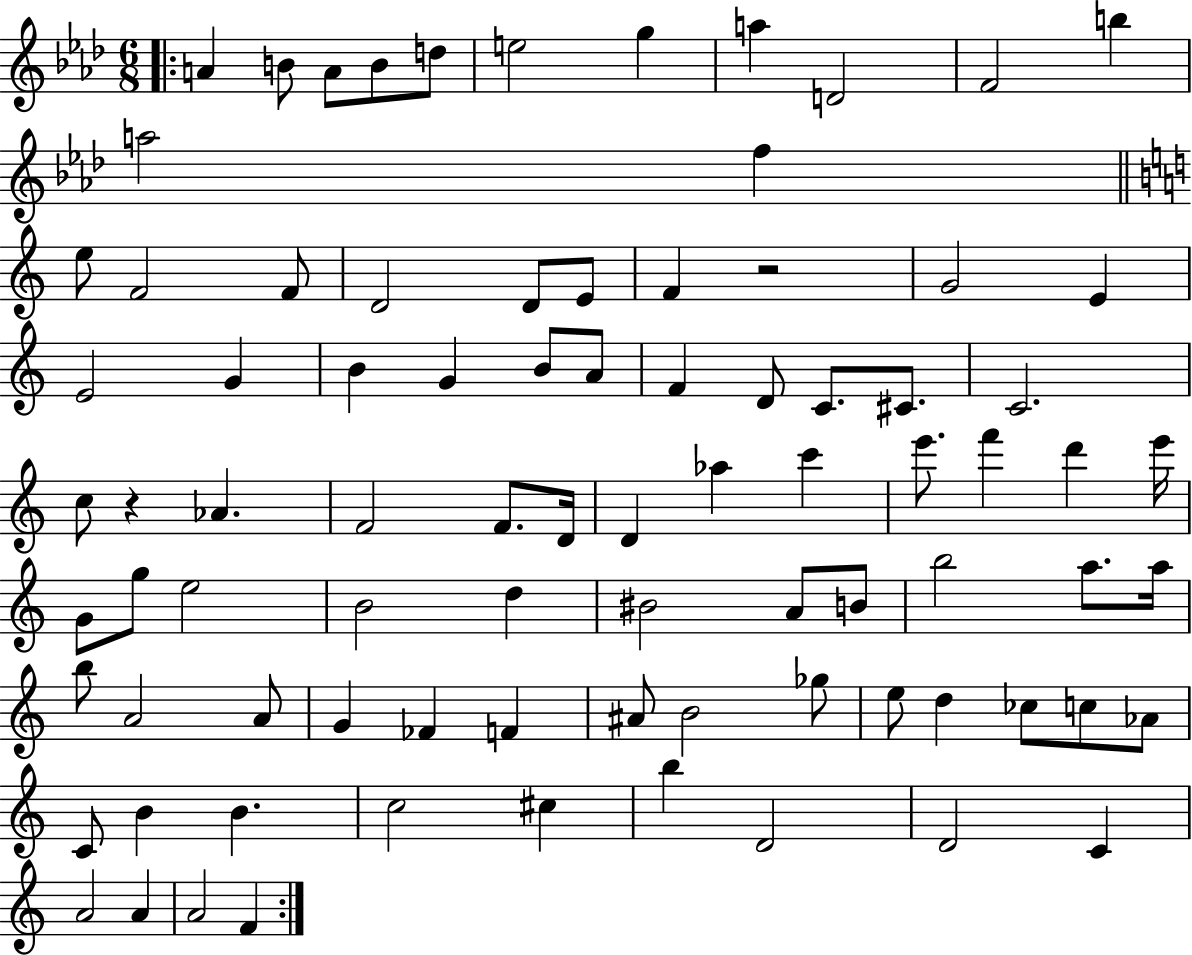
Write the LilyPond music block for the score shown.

{
  \clef treble
  \numericTimeSignature
  \time 6/8
  \key aes \major
  \repeat volta 2 { \bar ".|:" a'4 b'8 a'8 b'8 d''8 | e''2 g''4 | a''4 d'2 | f'2 b''4 | \break a''2 f''4 | \bar "||" \break \key c \major e''8 f'2 f'8 | d'2 d'8 e'8 | f'4 r2 | g'2 e'4 | \break e'2 g'4 | b'4 g'4 b'8 a'8 | f'4 d'8 c'8. cis'8. | c'2. | \break c''8 r4 aes'4. | f'2 f'8. d'16 | d'4 aes''4 c'''4 | e'''8. f'''4 d'''4 e'''16 | \break g'8 g''8 e''2 | b'2 d''4 | bis'2 a'8 b'8 | b''2 a''8. a''16 | \break b''8 a'2 a'8 | g'4 fes'4 f'4 | ais'8 b'2 ges''8 | e''8 d''4 ces''8 c''8 aes'8 | \break c'8 b'4 b'4. | c''2 cis''4 | b''4 d'2 | d'2 c'4 | \break a'2 a'4 | a'2 f'4 | }
}